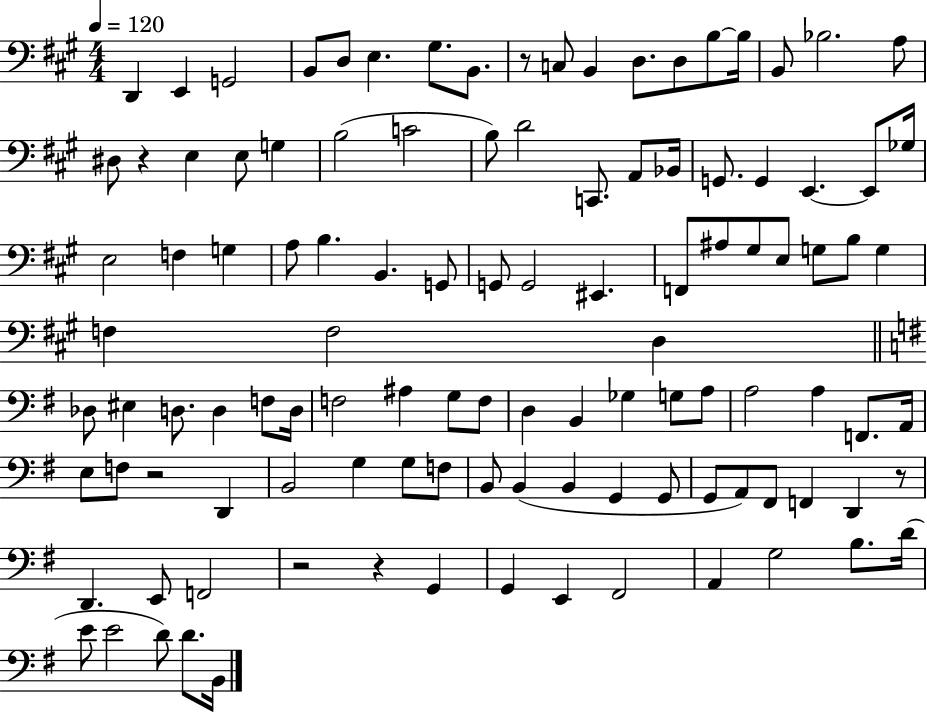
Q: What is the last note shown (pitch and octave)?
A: B2